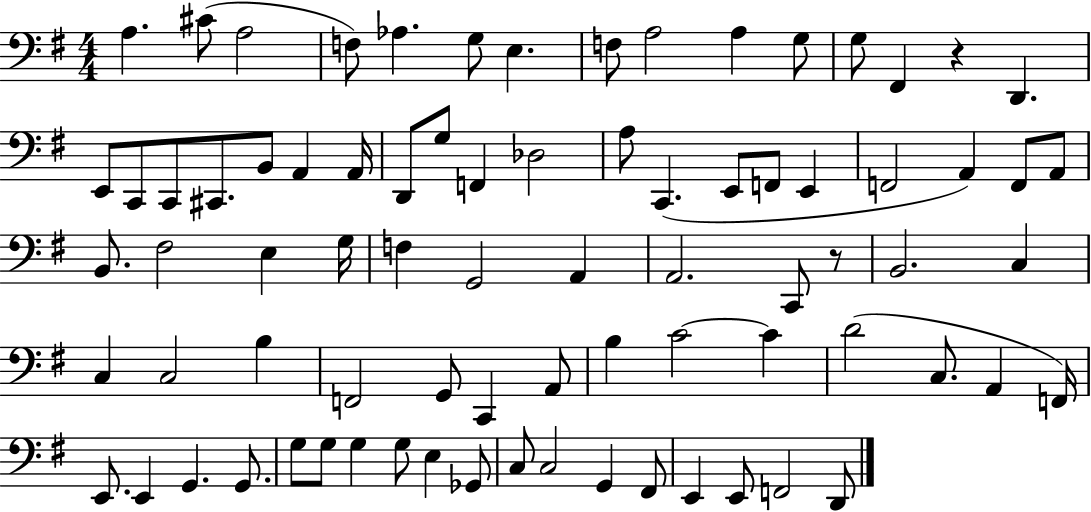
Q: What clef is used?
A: bass